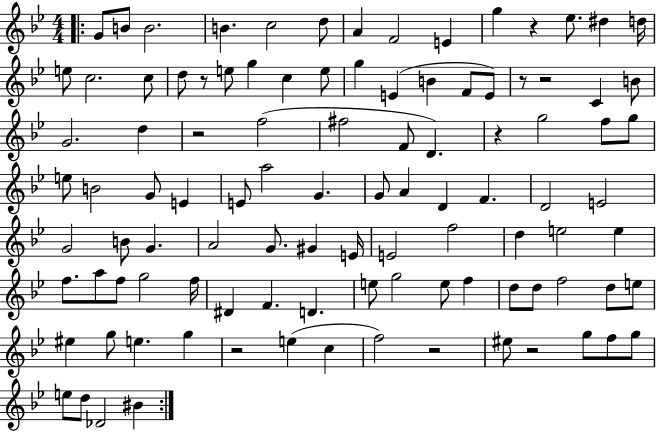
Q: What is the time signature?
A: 4/4